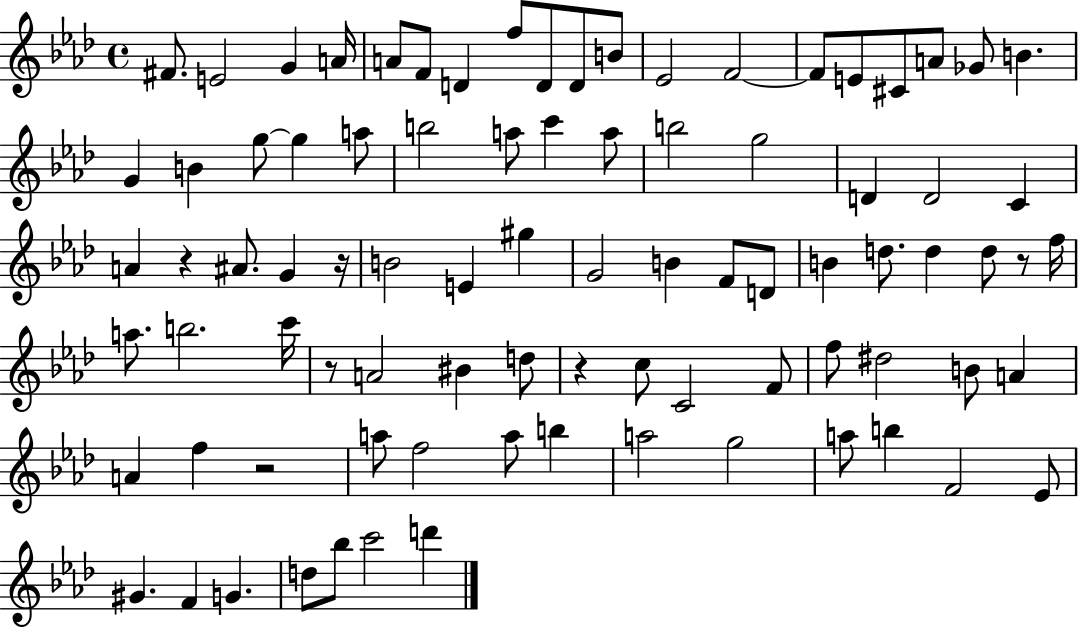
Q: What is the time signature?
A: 4/4